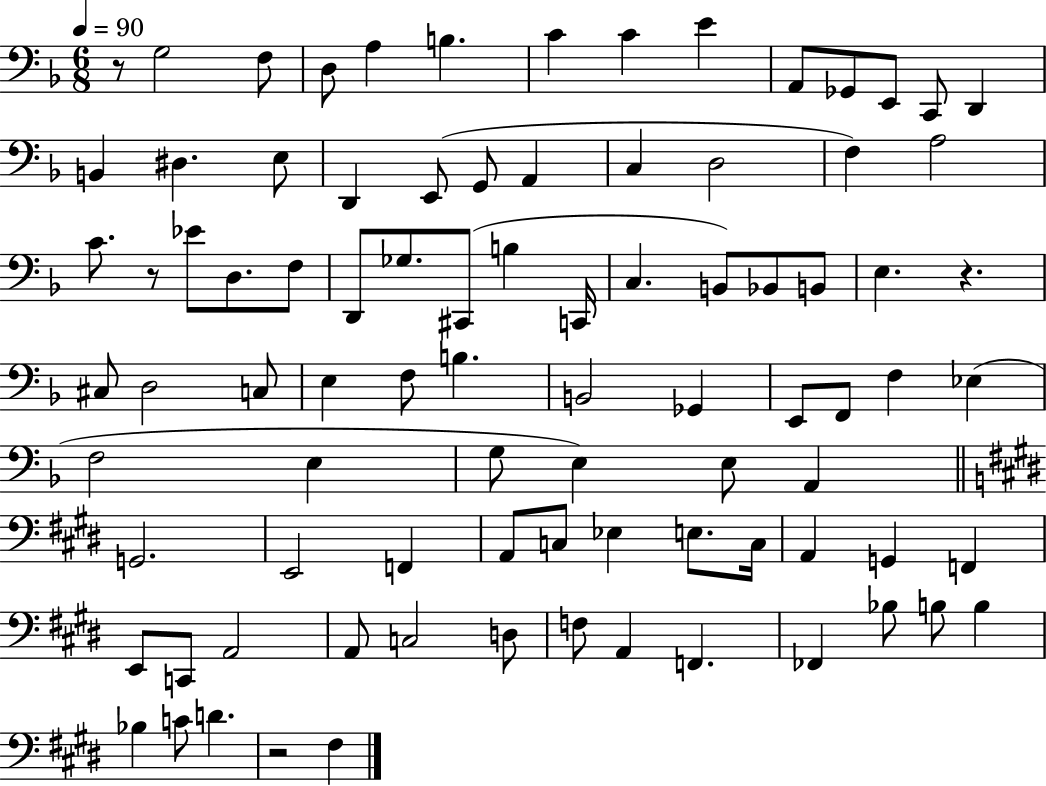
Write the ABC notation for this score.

X:1
T:
M:6/8
L:1/8
Q:1/4=90
K:F clef=bass
z G,4 F, | D, A,2 =B,3 | C2 C2 E2 | A,, _G,, E,, C,, D,,2 |
=B,,2 ^D,3 E, | D,,2 (E,, G,, A,,2 | C,2 D,4 | F,2) A,4 |
C3/2 z _E D,3/2 F, | D,, _G,3/2 (^C,, =B,2 =C,,/2 | C,3 =B,,) _B,, =B,, | E,3 z3 |
^C, D,4 =C, | E,2 F, =B,3 | =B,,4 _G,,2 | E,, F,, F,2 (_E,2 |
F,4 E,2 | G, E,2) E, A,,2 ||
K:E clef=bass
=G,,6 | E,,4 =F,,2 | A,, =C, _E,2 =E,3/2 =C,/2 | A,,2 =G,,2 =F,,2 |
E,, =C,, A,,4 | A,, =C,4 =D, | =F, A,,2 =F,,3 | _F,,2 _B, =B, =B,2 |
_B,2 =C =D3 | z4 F,2 |]